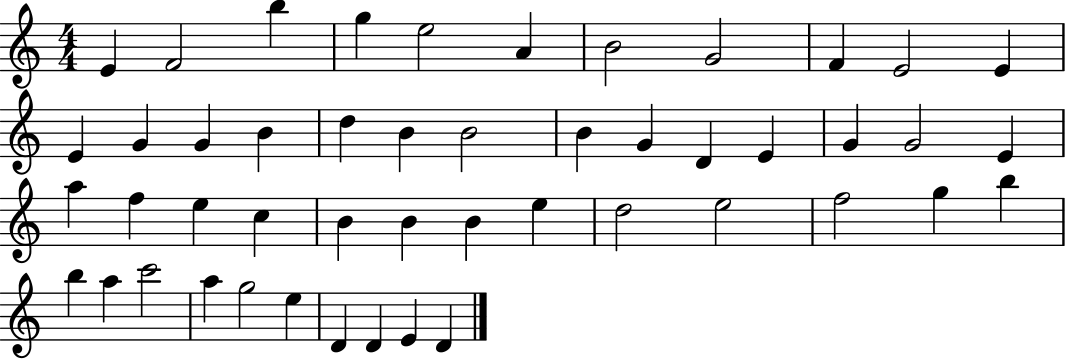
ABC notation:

X:1
T:
M:4/4
L:1/8
K:C
E2 F4 b2 | g2 e4 A2 | B4 G4 | F2 E4 E2 |
E2 G2 G2 B2 | d2 B2 B4 | B2 G2 D2 E2 | G2 G4 E2 |
a2 f2 e2 c2 | B2 B2 B2 e2 | d4 e4 | f4 g2 b2 |
b2 a2 c'4 | a2 g4 e2 | D2 D2 E2 D2 |]